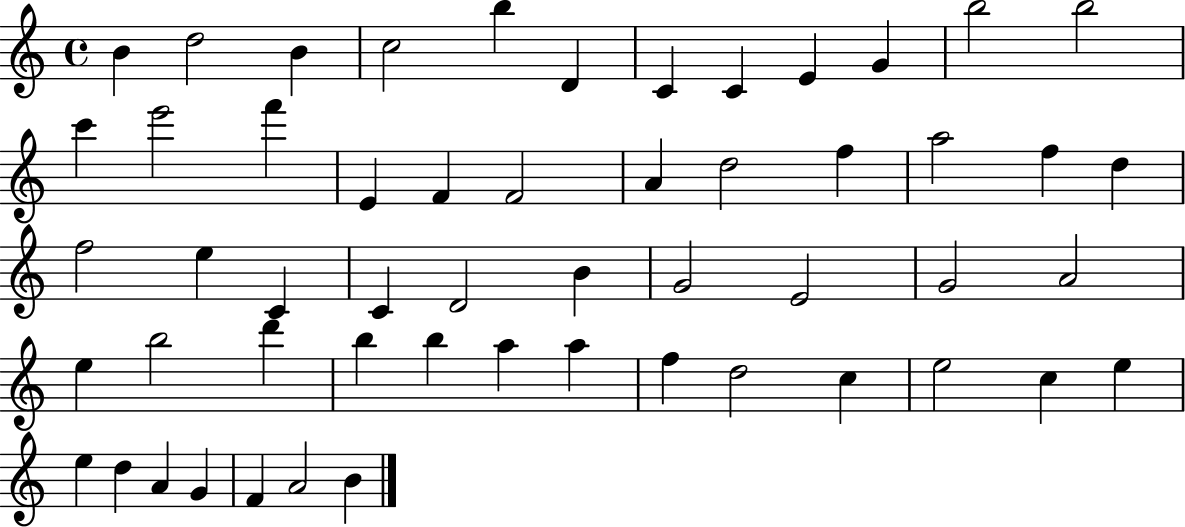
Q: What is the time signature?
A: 4/4